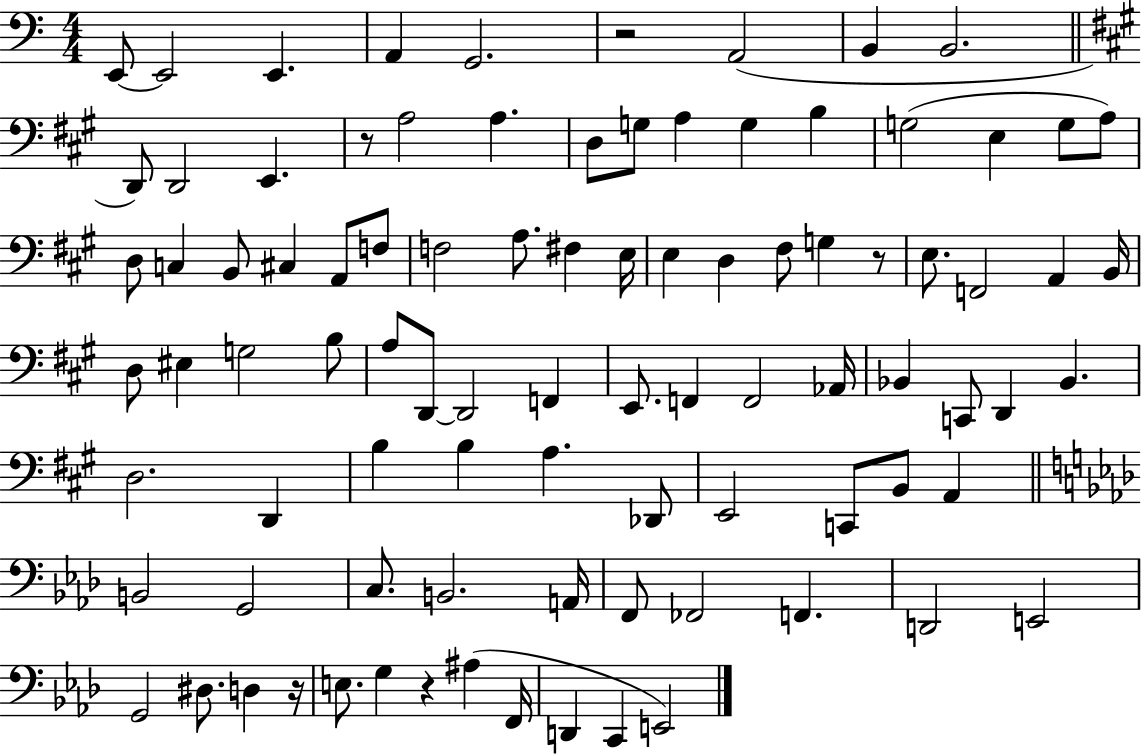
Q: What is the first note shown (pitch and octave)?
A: E2